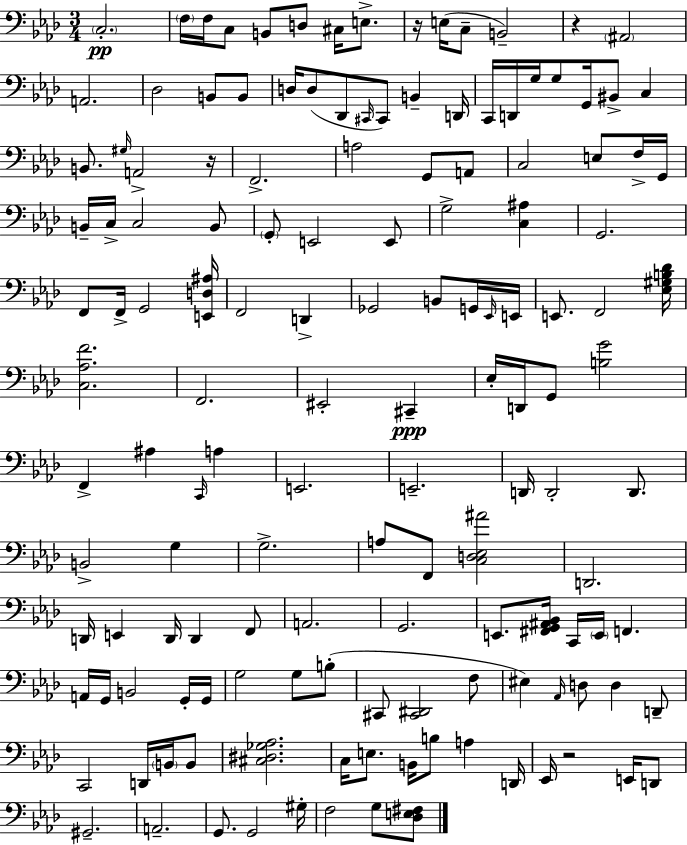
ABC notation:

X:1
T:
M:3/4
L:1/8
K:Ab clef=bass
!pp!.C,6 | F,/2 F,/2 C, =B,, =D, ^C,/2 !accent!=E,3/2 | z/2 (=E,/2 !tenuto!C, !tenuto!=B,,4) | z2 ^A,,4 |
=A,,6 | D,4 =B,, =B,, | =D,/2 (=D, _D,, {^C,,/2} ^C,,) !tenuto!=B,,2 =D,,/2 | C,,/2 =D,,/2 G,/2 G, G,,/2 !accent!^B,, C,2 |
=B,,3/2 {^G,/2} !accent!=A,,4 z/2 | !accent!F,,6 | =A,4 G,, =A,, | C,4 =E, !accent!F,/2 G,,/2 |
!tenuto!=B,,/2 !accent!C,/2 C,4 =B,, | .G,, =E,,4 =E,, | !accent!G,4 [C,^A,]2 | G,,6 |
F,, !accent!F,,/2 G,,4 [=E,,=D,^A,]/2 | F,,4 !accent!=D,,2 | _G,,4 =B,, =G,,/2 {E,,/2} =E,,/2 | =E,,3/2 F,,4 [_E,^G,=B,D]/2 |
[C,A,F]6 | F,,6 | .^E,,4 !ppp!!tenuto!^C,,2 | .E,/2 =D,,/2 G,, [=B,G]4 |
!accent!F,,2 ^A,2 {C,,/2} =A,2 | =E,,6 | !tenuto!=E,,6 | =D,,/2 .=D,,4 =D,,3/2 |
!accent!=B,,4 G,2 | !accent!G,6 | =A, F,, [C,=D,E,^A]4 | =D,,6 |
=D,,/2 =E,,2 =D,,/2 =D,,2 F,, | =A,,6 | G,,6 | =E,,3/2 [^F,,G,,^A,,B,,]/2 C,,/2 =E,,/2 =F,,3 |
=A,,/2 G,,/2 =B,,4 .G,,/2 G,,/2 | G,4 G, (.=B, | ^C,, [^C,,^D,,]4 F, | ^E,2) {A,,/2} =D, =D,2 !tenuto!=D,, |
C,,4 =D,,/2 =B,,/2 =B,, | [^C,^D,_G,A,]6 | C,/2 =E,3/2 =B,,/2 =B, =A,2 =D,,/2 | E,,/2 z4 =E,,/2 =D,, |
!tenuto!^G,,6 | !tenuto!=A,,6 | G,,3/2 G,,4 .^G,/2 | F,4 G, [D,=E,^F,] |]